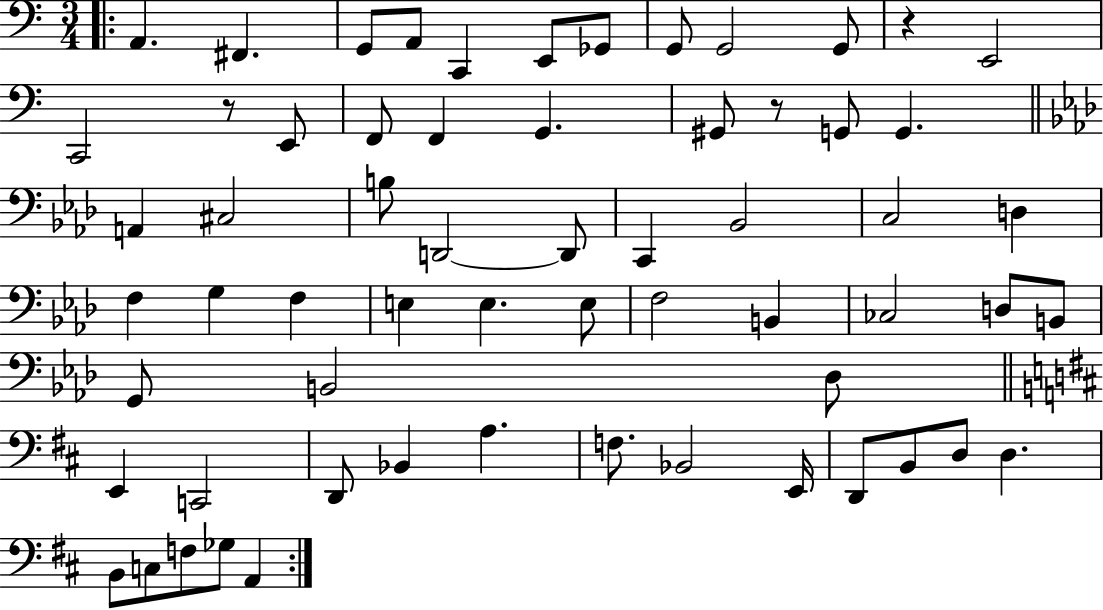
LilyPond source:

{
  \clef bass
  \numericTimeSignature
  \time 3/4
  \key c \major
  \repeat volta 2 { \bar ".|:" a,4. fis,4. | g,8 a,8 c,4 e,8 ges,8 | g,8 g,2 g,8 | r4 e,2 | \break c,2 r8 e,8 | f,8 f,4 g,4. | gis,8 r8 g,8 g,4. | \bar "||" \break \key aes \major a,4 cis2 | b8 d,2~ d,8 | c,4 bes,2 | c2 d4 | \break f4 g4 f4 | e4 e4. e8 | f2 b,4 | ces2 d8 b,8 | \break g,8 b,2 des8 | \bar "||" \break \key d \major e,4 c,2 | d,8 bes,4 a4. | f8. bes,2 e,16 | d,8 b,8 d8 d4. | \break b,8 c8 f8 ges8 a,4 | }
}